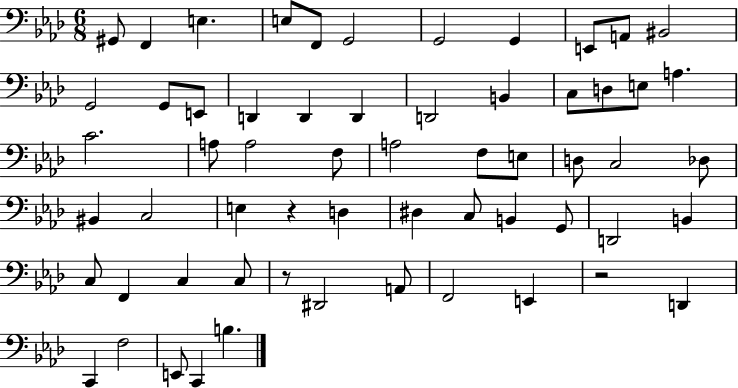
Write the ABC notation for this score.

X:1
T:
M:6/8
L:1/8
K:Ab clef=bass
^G,, F,,2 =E,3 | =E, F,, G,,4 | G,,4 G,,2 | =E,, =A,, ^B,,4 |
G,,4 G,, =E,, | =D,,2 =D,,2 =D,,2 | =D,,4 =B,,2 | C, =D, =E, =A,3 |
C6 | =A, =A,4 F, | =A,4 F, =E, | =D, C,4 _D, |
^B,,2 C,4 | =E,2 z2 =D,2 | ^D,2 C, =B,,2 G,, | =D,,4 =B,,2 |
C, F,,2 C,2 C, | z ^D,,4 =A,, | F,,4 =E,,2 | z4 =D,,2 |
C,,2 F,4 | =E,, C,,2 =B,3 |]